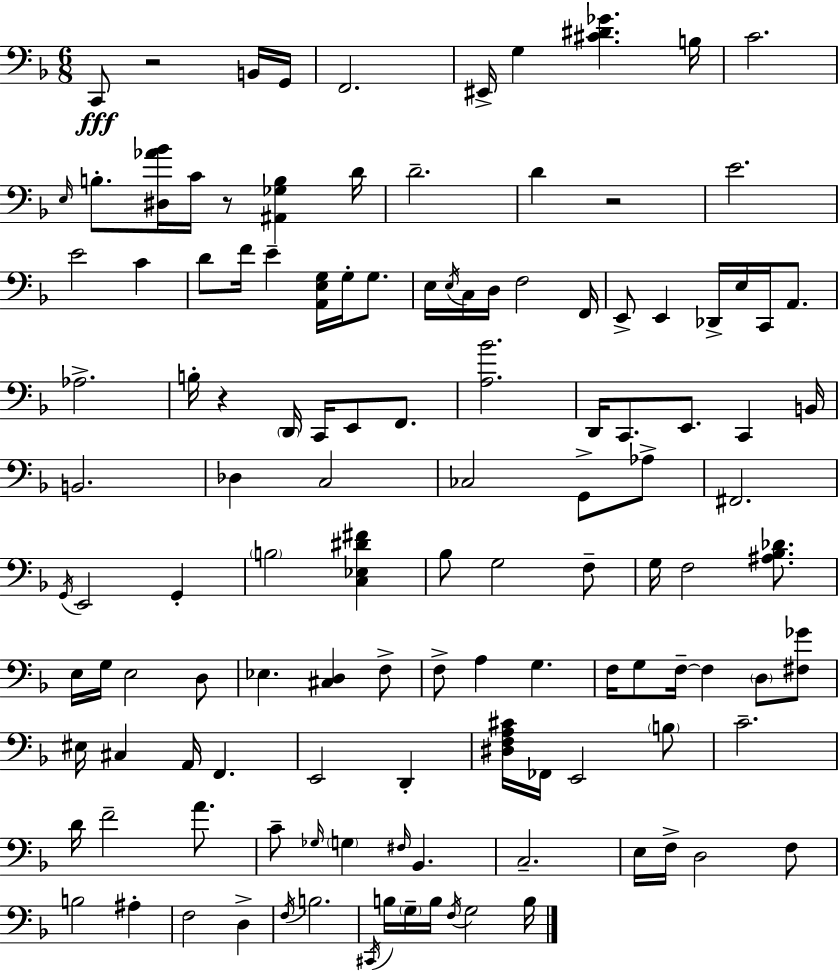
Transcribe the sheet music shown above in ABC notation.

X:1
T:
M:6/8
L:1/8
K:Dm clef=bass
!fff!C,, z4 =B,,/2 G,,/2 | F,,6 | !accent!^E,,/2 G,2 [^C^D_G]3 =B,/2 | C6 |
{E,/2} .=B,3/2 [^D,_A_B]/2 C/2 z [^A,,_G,=B,]2 =D/2 | !tenuto!D6 | D2 z4 | E6 |
E4 C2 | D F/2 !tenuto!E2 [A,,E,G,]/2 .G,/2 G,3/2 | E,/2 {/E,/2} C,/2 D,/2 F,4 F,,/2 | !accent!E,, E,,2 !accent!_D,,/2 E,/2 C,,/2 A,,3/2 |
!accent!_A,6 | .=B,/2 z2 D,,/2 C,,/2 E,, F,,3/2 | [A,B]6 | D,,/2 C,,3/2 E,,3/2 C,,2 =B,,/2 |
=B,,6 | _D,2 C,4 | _C,4 !accent!G,, !accent!_A, | ^F,,6 |
{/G,,/2} E,,4 .G,,2 | =B,4 [C,_E,^D^F]2 | B, G,4 !tenuto!F, | G,/2 F,4 [^A,B,_D]3/2 |
E,/2 G,/2 E,4 D, | _E,3 [^C,D,]2 !accent!F, | !accent!F, A,2 G,3 | F,/2 G, !tenuto!F,/2- F,2 D, [^F,_G] |
^E,/2 ^C,2 A,,/2 F,,3 | E,,4 .D,,2 | [^D,F,A,^C]/2 _F,,/2 E,,4 =B, | !tenuto!C6 |
D/2 !tenuto!F4 A3/2 | !tenuto!C {_G,/2} =G,2 {^F,/2} B,,3 | !tenuto!C,6 | E,/2 !accent!F,/2 D,4 F, |
=B,4 .^A,2 | F,4 !accent!D,2 | {/F,/2} =B,6 | {/^C,,/2} =B,/2 !tenuto!G,/2 =B,/2 {/F,/2} G,4 =B,/2 |]